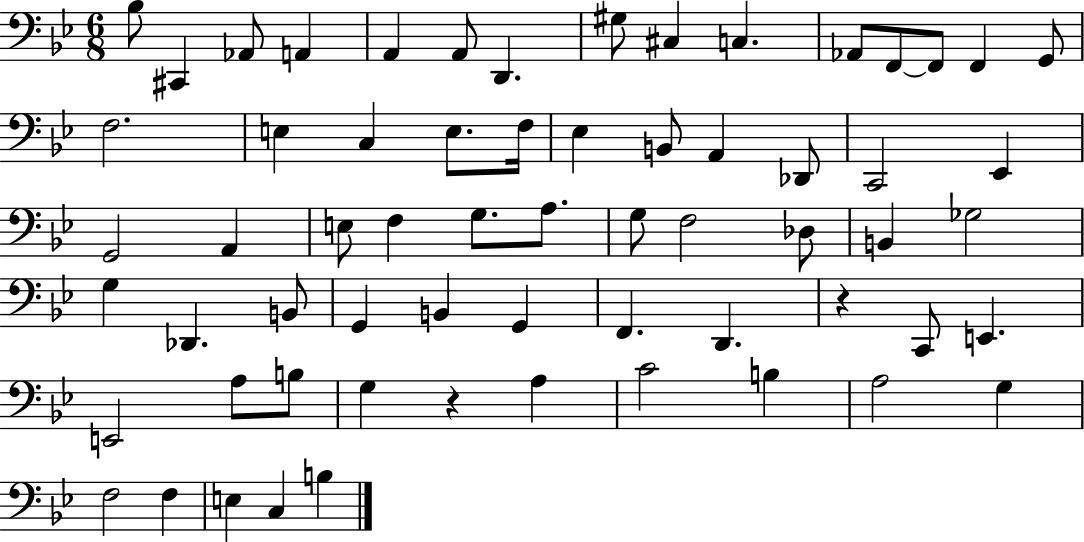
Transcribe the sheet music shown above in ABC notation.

X:1
T:
M:6/8
L:1/8
K:Bb clef=bass
B, ^C,,2 _A,, =A,,2 | A,,2 A,, D,,3 | ^G, ^C,2 =C,3 | _A,, F,,- F,, F,,2 G,, |
F,6 | =E,2 C,2 =E,3/2 F,/2 | E,2 =B,, A,,2 _D,, | C,,4 E,,2 |
G,,4 A,,2 | =E, F,2 G,3/2 A,3/2 | G, F,4 _D, | =B,,2 _G,4 |
G,2 _D,,3 =B,, | G,,2 =B,,2 G,,2 | F,,3 D,,3 | z2 C,, =E,,3 |
=E,,4 A, =B, | G,2 z2 A,2 | C4 =B,2 | A,4 G,2 |
F,4 F,2 | =E,2 C,2 =B,2 |]